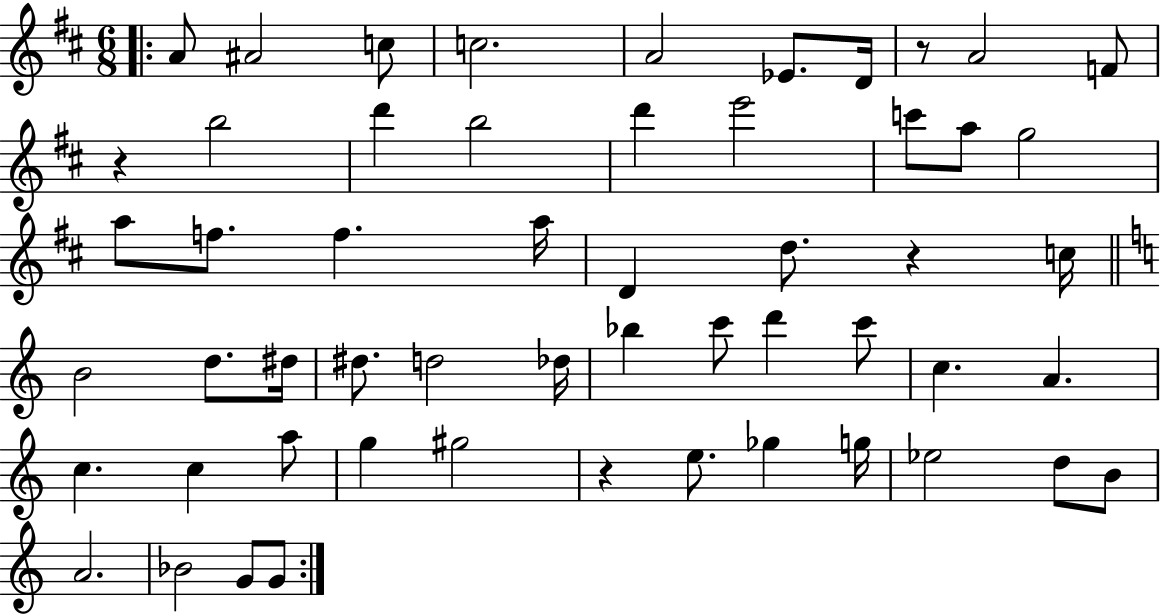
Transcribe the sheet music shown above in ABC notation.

X:1
T:
M:6/8
L:1/8
K:D
|: A ^A4 =c | =c6 | A4 _E3/2 D/2 | z A4 =F |
z2 b4 | d'2 b4 | d'2 e'4 | =c' a g4 |
a =f3/2 =f3 a/2 | D2 d3/2 z2 =c/2 ||
K:C
B4 d3/2 ^d/2 | ^d3/2 =d4 _d/2 | _b2 c' d'2 c' | c3 A3 |
c3 c2 a | g2 ^g4 | z2 e3/2 _g2 =g/2 | _e4 d B |
A6 | _B4 G G :|